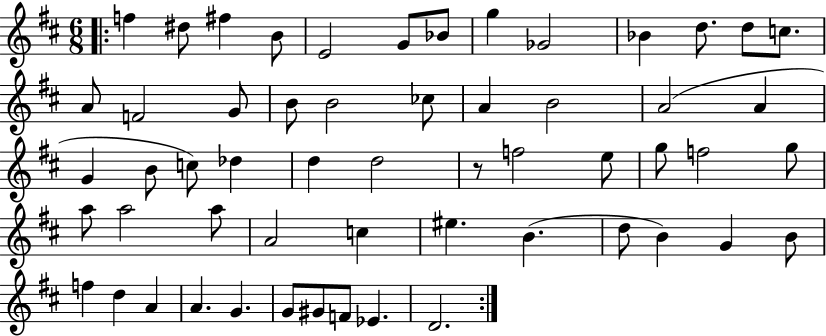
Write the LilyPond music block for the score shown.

{
  \clef treble
  \numericTimeSignature
  \time 6/8
  \key d \major
  \repeat volta 2 { \bar ".|:" f''4 dis''8 fis''4 b'8 | e'2 g'8 bes'8 | g''4 ges'2 | bes'4 d''8. d''8 c''8. | \break a'8 f'2 g'8 | b'8 b'2 ces''8 | a'4 b'2 | a'2( a'4 | \break g'4 b'8 c''8) des''4 | d''4 d''2 | r8 f''2 e''8 | g''8 f''2 g''8 | \break a''8 a''2 a''8 | a'2 c''4 | eis''4. b'4.( | d''8 b'4) g'4 b'8 | \break f''4 d''4 a'4 | a'4. g'4. | g'8 gis'8 f'8 ees'4. | d'2. | \break }
}